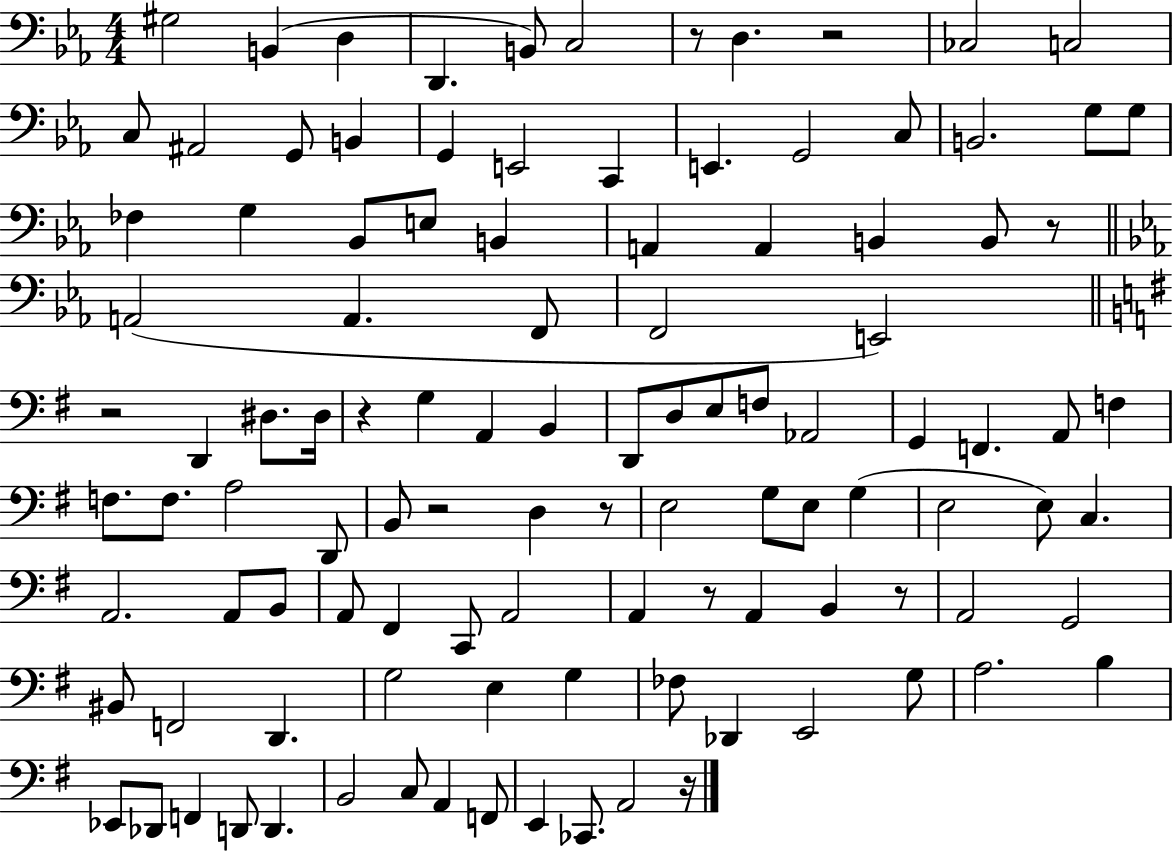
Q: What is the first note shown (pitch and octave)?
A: G#3